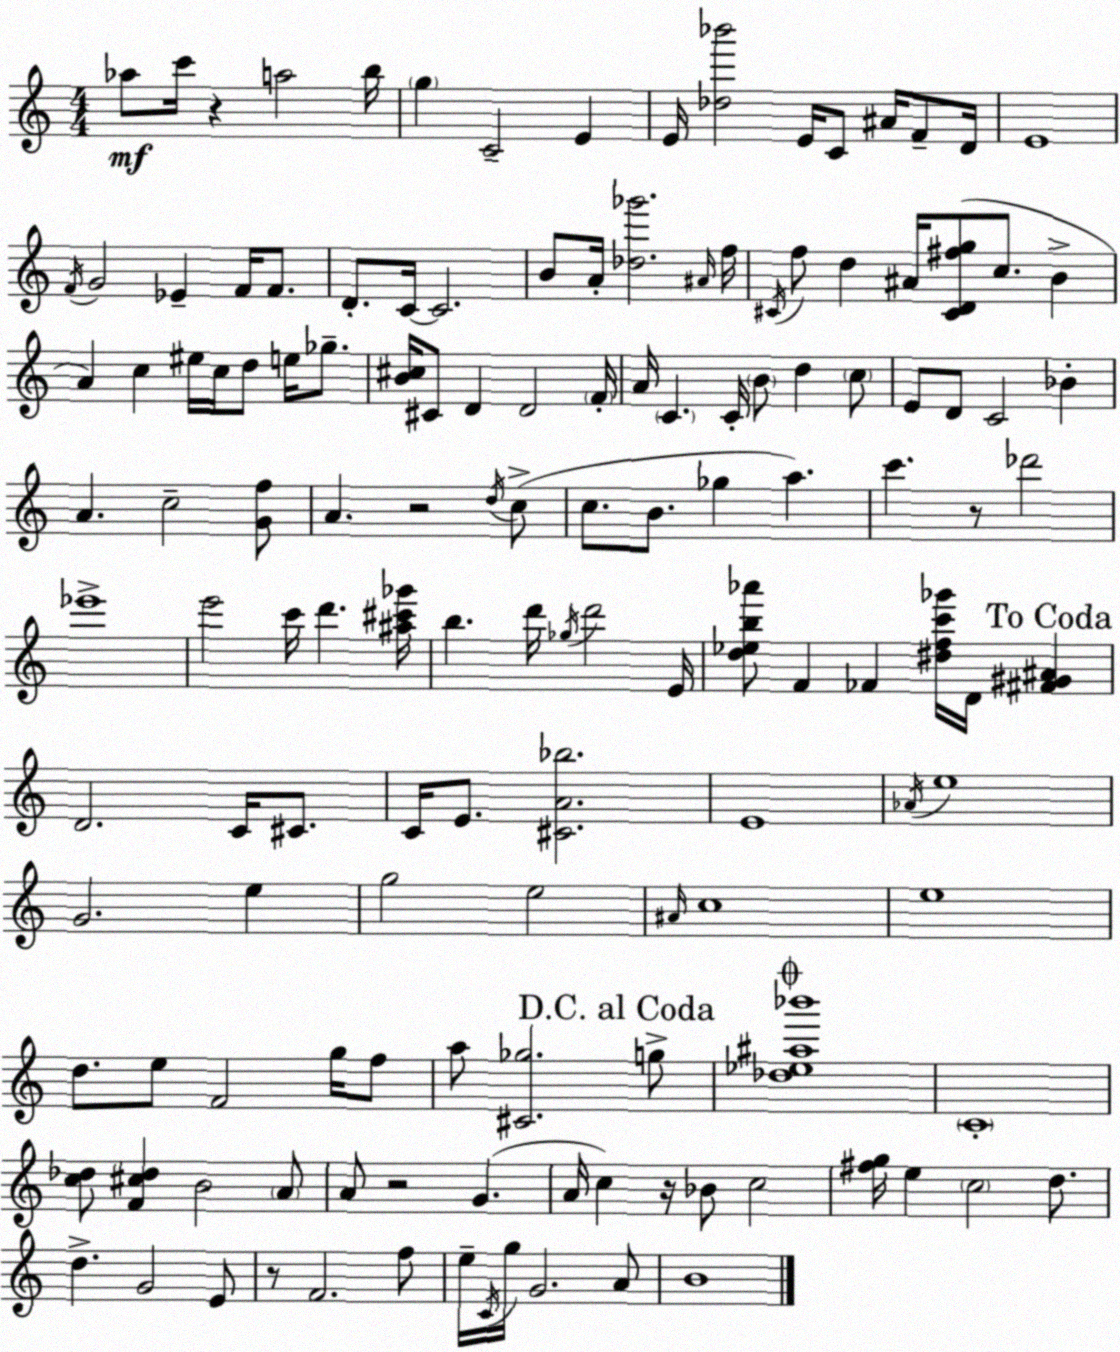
X:1
T:
M:4/4
L:1/8
K:Am
!mf!_a c'/2 z2 =a4 b/2 | g2 !tenuto!C4 E2 | E/2 [_d_b']4 E/2 C ^A/2 !tenuto!F =D/2 | E8 |
{/F/2} G4 !tenuto!_E2 F/2 F3/2 | .D3/2 C/2- C6 | B .A/2 [_d_g']6 {^A/2} f/2 | {/^C/2} f d2 ^A/2 ([^CD^fg] =c3/2 !accent!B2 |
A2) c2 ^e/2 c/2 d =e/2 !tenuto!_g3/2 | [B^c]/2 ^C D2 D4 .F/2 | A/2 C3 .C/2 B d2 c | E D C4 ._B2 |
A3 !tenuto!c4 [Gf] | A3 z4 {/d/2} (!accent!c | c3/2 B3/2 _g2 a3) | c'3 z _d'4 |
!accent!_e'8 | e'4 c'/2 d'3 [^a^c'_g']/2 | b3 d'/2 {/_g/2} d'4 E/2 | [d_eb_a'] F2 _F2 [^d=fc'_g']/2 =D/2 [^F^G^A]2 "^To Coda"|
D6 C/2 ^C3/2 | C/2 E3/2 [^CA_b]6 | E8 | {/_A/2} e8 |
G6 e2 | g4 e4 | {^A/2} c8 | e8 |
d3/2 e F4 g/2 f | a [^C_g]6 !accent!=g "^D.C. al Coda"| !coda![_d_e^a_b']8 | .C8 |
[c_d] [F^c_d]2 B4 A | A z4 (G3 | A/2 c2) z/2 _B c4 | [^fg]/2 e2 c4 d3/2 |
!accent!d3 G4 E | z F6 f | !tenuto!e/2 {/C/2} g/2 G6 A | B8 |]